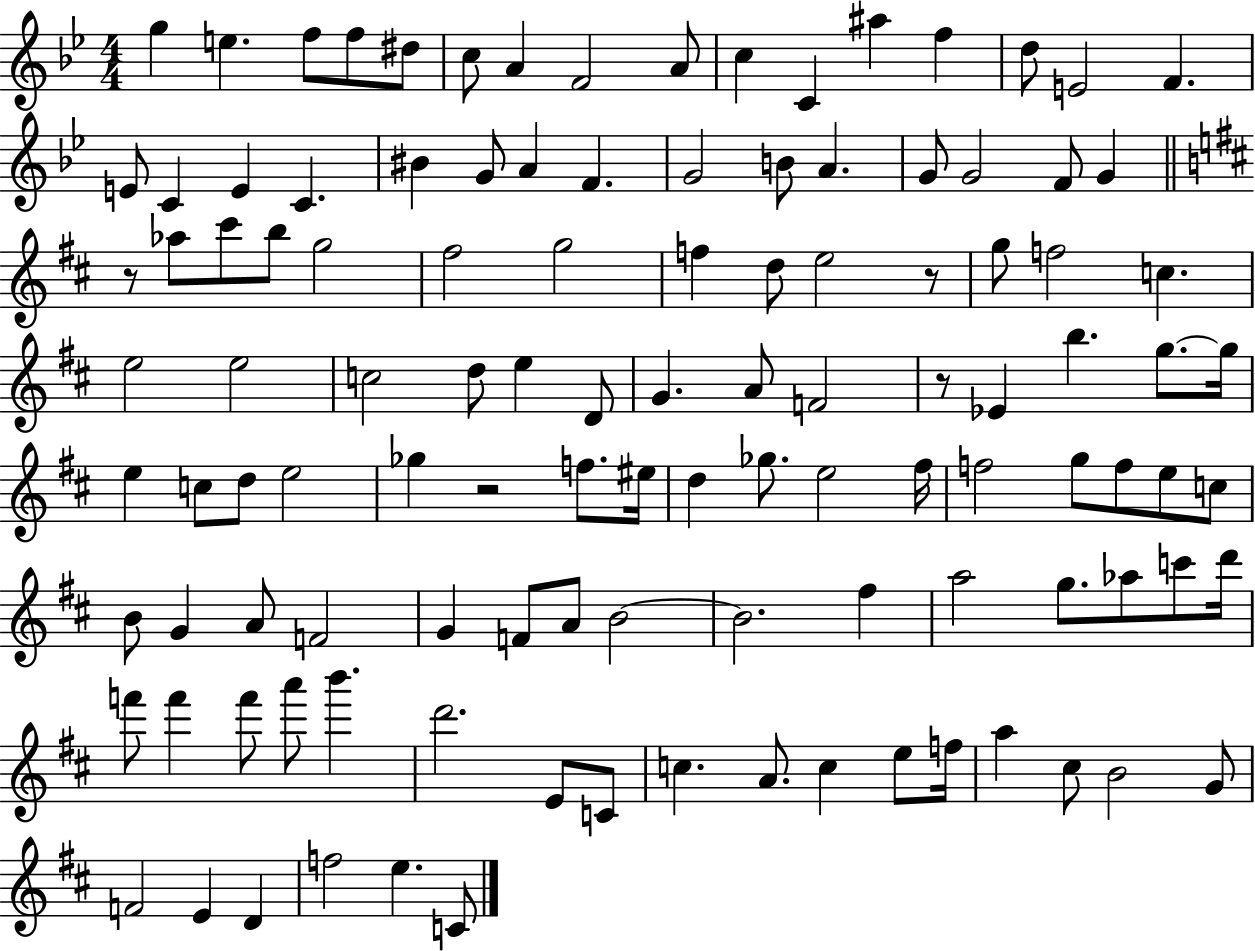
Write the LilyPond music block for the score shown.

{
  \clef treble
  \numericTimeSignature
  \time 4/4
  \key bes \major
  g''4 e''4. f''8 f''8 dis''8 | c''8 a'4 f'2 a'8 | c''4 c'4 ais''4 f''4 | d''8 e'2 f'4. | \break e'8 c'4 e'4 c'4. | bis'4 g'8 a'4 f'4. | g'2 b'8 a'4. | g'8 g'2 f'8 g'4 | \break \bar "||" \break \key b \minor r8 aes''8 cis'''8 b''8 g''2 | fis''2 g''2 | f''4 d''8 e''2 r8 | g''8 f''2 c''4. | \break e''2 e''2 | c''2 d''8 e''4 d'8 | g'4. a'8 f'2 | r8 ees'4 b''4. g''8.~ g''16 | \break e''4 c''8 d''8 e''2 | ges''4 r2 f''8. eis''16 | d''4 ges''8. e''2 fis''16 | f''2 g''8 f''8 e''8 c''8 | \break b'8 g'4 a'8 f'2 | g'4 f'8 a'8 b'2~ | b'2. fis''4 | a''2 g''8. aes''8 c'''8 d'''16 | \break f'''8 f'''4 f'''8 a'''8 b'''4. | d'''2. e'8 c'8 | c''4. a'8. c''4 e''8 f''16 | a''4 cis''8 b'2 g'8 | \break f'2 e'4 d'4 | f''2 e''4. c'8 | \bar "|."
}